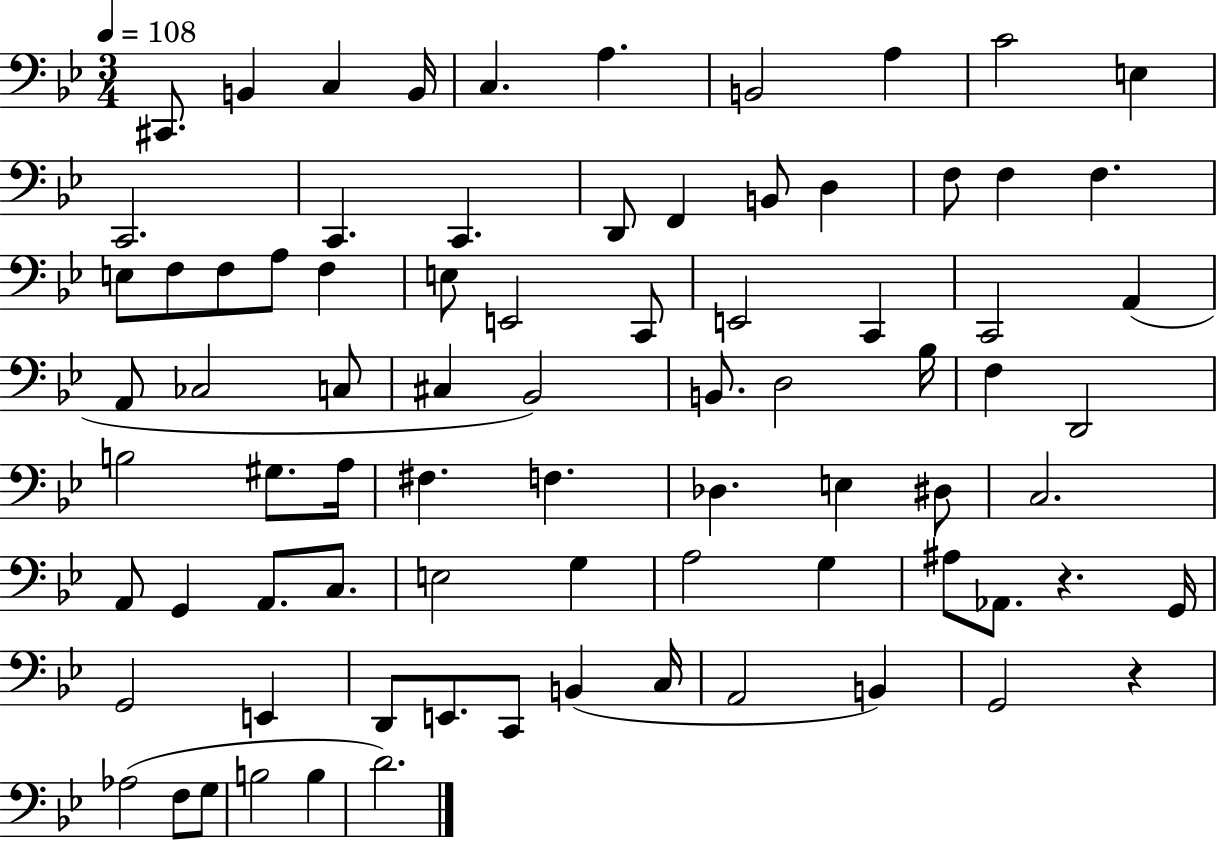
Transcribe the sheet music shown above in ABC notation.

X:1
T:
M:3/4
L:1/8
Q:1/4=108
K:Bb clef=bass
^C,,3/2 =B,,2 =C,2 =B,,/2 | C,3 A,3 | =B,,4 A,2 | C4 =E,2 |
C,,6 | C,,3 C,,3 | D,, F,,2 =B,, D,2 | F, F,2 F,3 |
=E, F, F, A, F,2 | =E, =E,,4 C,, | =E,,4 C,,2 | C,,4 (A,,2 |
A,, _C,4 =C, | ^C,2 B,,4) | =B,,3/2 D,4 _B,/2 | F,2 D,,4 |
=B,4 ^G,3/2 A,/2 | ^F,3 =F,3 | _D,3 =E,2 ^D, | C,6 |
A,, G,,2 A,,3/2 C,3/2 | =E,4 G,2 | A,4 G,2 | ^A, _A,,3/2 z3 G,,/2 |
G,,4 =E,,2 | D,, =E,,3/2 C,, (=B,,2 C,/2 | A,,4 =B,,2) | G,,4 z2 |
(_A,4 F, G, | =B,4 =B,2 | D6) |]